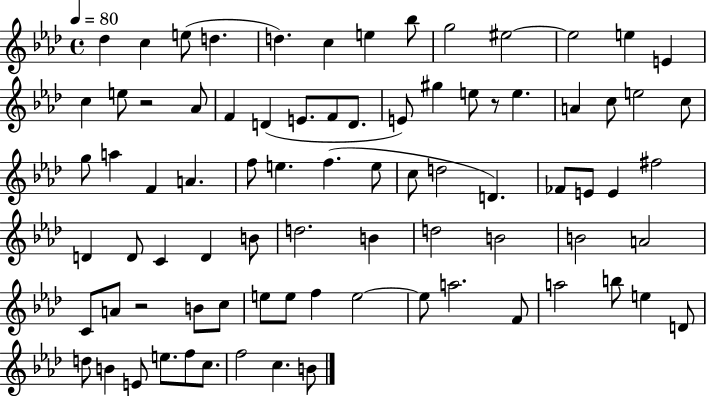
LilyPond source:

{
  \clef treble
  \time 4/4
  \defaultTimeSignature
  \key aes \major
  \tempo 4 = 80
  des''4 c''4 e''8( d''4. | d''4.) c''4 e''4 bes''8 | g''2 eis''2~ | eis''2 e''4 e'4 | \break c''4 e''8 r2 aes'8 | f'4 d'4( e'8. f'8 d'8. | e'8) gis''4 e''8 r8 e''4. | a'4 c''8 e''2 c''8 | \break g''8 a''4 f'4 a'4. | f''8 e''4. f''4.( e''8 | c''8 d''2 d'4.) | fes'8 e'8 e'4 fis''2 | \break d'4 d'8 c'4 d'4 b'8 | d''2. b'4 | d''2 b'2 | b'2 a'2 | \break c'8 a'8 r2 b'8 c''8 | e''8 e''8 f''4 e''2~ | e''8 a''2. f'8 | a''2 b''8 e''4 d'8 | \break d''8 b'4 e'8 e''8. f''8 c''8. | f''2 c''4. b'8 | \bar "|."
}